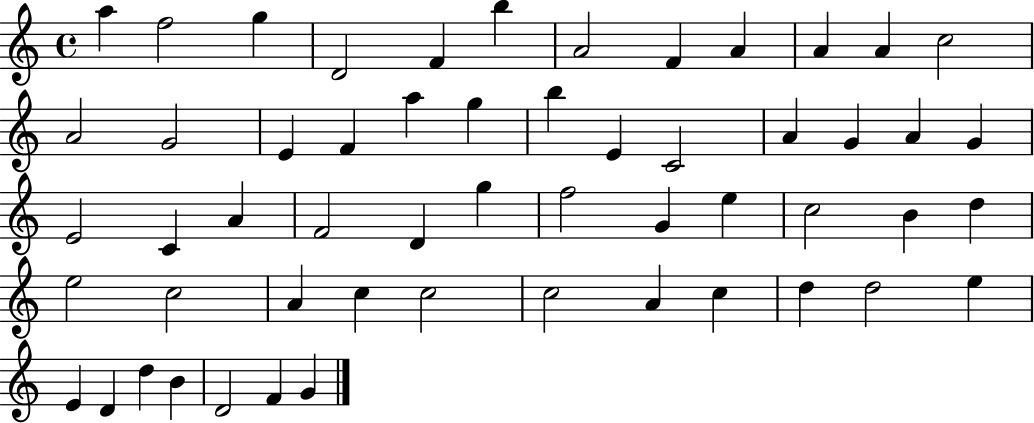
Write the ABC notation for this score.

X:1
T:
M:C
L:1/8
K:C
a2 f4 g2 | D4 F2 b2 | A4 F2 A2 | A2 A2 c4 |
A4 G4 | E2 F2 a2 g2 | b2 E2 C4 | A2 G2 A2 G2 |
E4 C2 A2 | F4 D2 g2 | f4 G2 e2 | c4 B2 d2 |
e4 c4 | A2 c2 c4 | c4 A2 c2 | d2 d4 e2 |
E2 D2 d2 B2 | D4 F2 G2 |]